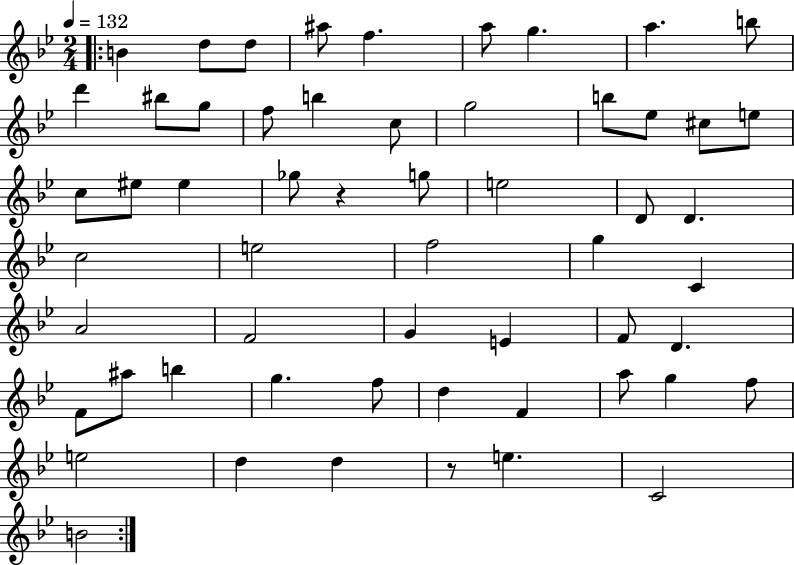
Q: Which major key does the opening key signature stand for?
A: Bb major